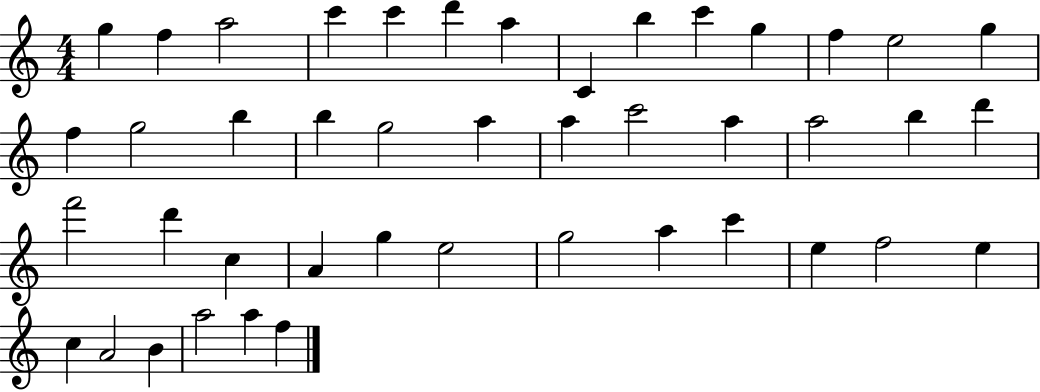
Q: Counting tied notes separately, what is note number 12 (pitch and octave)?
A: F5